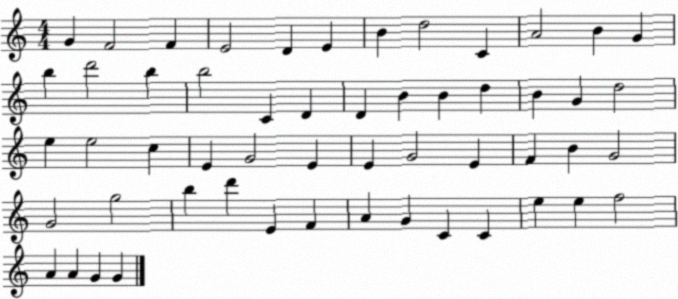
X:1
T:
M:4/4
L:1/8
K:C
G2 F4 F2 | E4 D2 E2 | B2 d4 C2 | A4 B2 G2 |
b2 d'4 b2 | b4 C2 D2 | D2 B2 B2 d2 | B2 G2 d4 |
e2 e4 c2 | E2 G4 E2 | E2 G4 E2 | F2 B2 G4 |
G4 g4 | b2 d'2 E2 F2 | A2 G2 C2 C2 | e2 e2 f4 |
A2 A2 G2 G2 |]